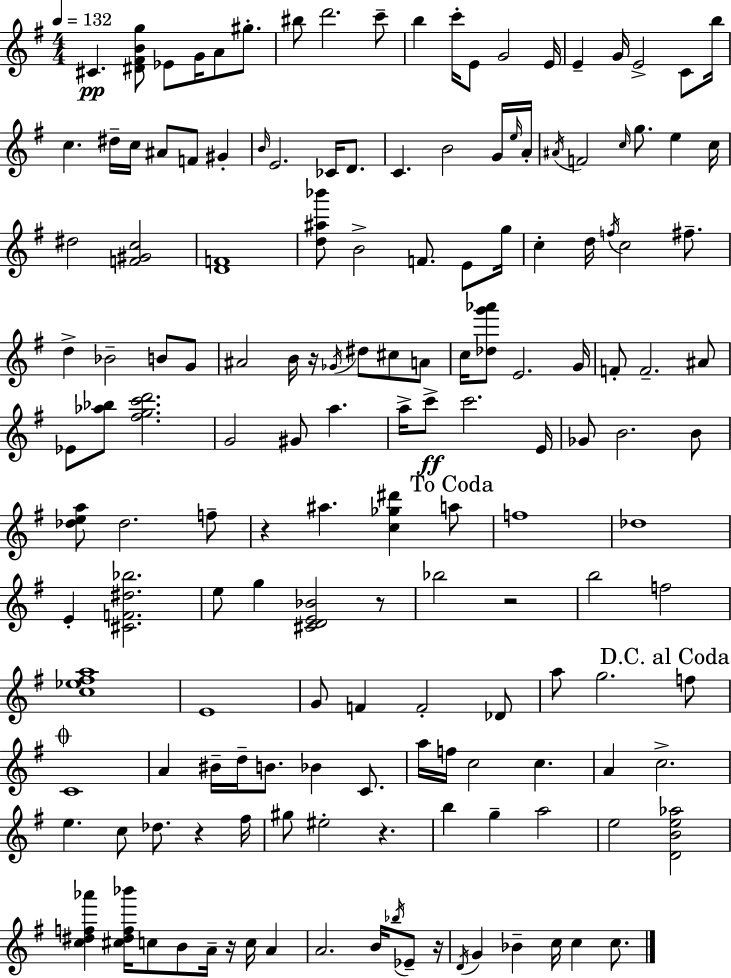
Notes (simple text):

C#4/q. [D#4,F#4,B4,G5]/e Eb4/e G4/s A4/e G#5/e. B#5/e D6/h. C6/e B5/q C6/s E4/e G4/h E4/s E4/q G4/s E4/h C4/e B5/s C5/q. D#5/s C5/s A#4/e F4/e G#4/q {B4/s} E4/h. Cb4/s D4/e. C4/q. B4/h G4/s {E5/s} A4/s {A#4/s} F4/h {C5/s} G5/e. E5/q C5/s D#5/h [F4,G#4,C5]/h [D4,F4]/w [D5,A#5,Bb6]/e B4/h F4/e. E4/e G5/s C5/q D5/s {F5/s} C5/h F#5/e. D5/q Bb4/h B4/e G4/e A#4/h B4/s R/s {Gb4/s} D#5/e C#5/e A4/e C5/s [Db5,G6,Ab6]/e E4/h. G4/s F4/e F4/h. A#4/e Eb4/e [Ab5,Bb5]/e [F#5,G5,C6,D6]/h. G4/h G#4/e A5/q. A5/s C6/e C6/h. E4/s Gb4/e B4/h. B4/e [Db5,E5,A5]/e Db5/h. F5/e R/q A#5/q. [C5,Gb5,D#6]/q A5/e F5/w Db5/w E4/q [C#4,F4,D#5,Bb5]/h. E5/e G5/q [C#4,D4,E4,Bb4]/h R/e Bb5/h R/h B5/h F5/h [C5,Eb5,F#5,A5]/w E4/w G4/e F4/q F4/h Db4/e A5/e G5/h. F5/e C4/w A4/q B#4/s D5/s B4/e. Bb4/q C4/e. A5/s F5/s C5/h C5/q. A4/q C5/h. E5/q. C5/e Db5/e. R/q F#5/s G#5/e E#5/h R/q. B5/q G5/q A5/h E5/h [D4,B4,E5,Ab5]/h [C5,D#5,F5,Ab6]/q [C#5,D#5,F5,Bb6]/s C5/e B4/e A4/s R/s C5/s A4/q A4/h. B4/s {Bb5/s} Eb4/e R/s {D4/s} G4/q Bb4/q C5/s C5/q C5/e.